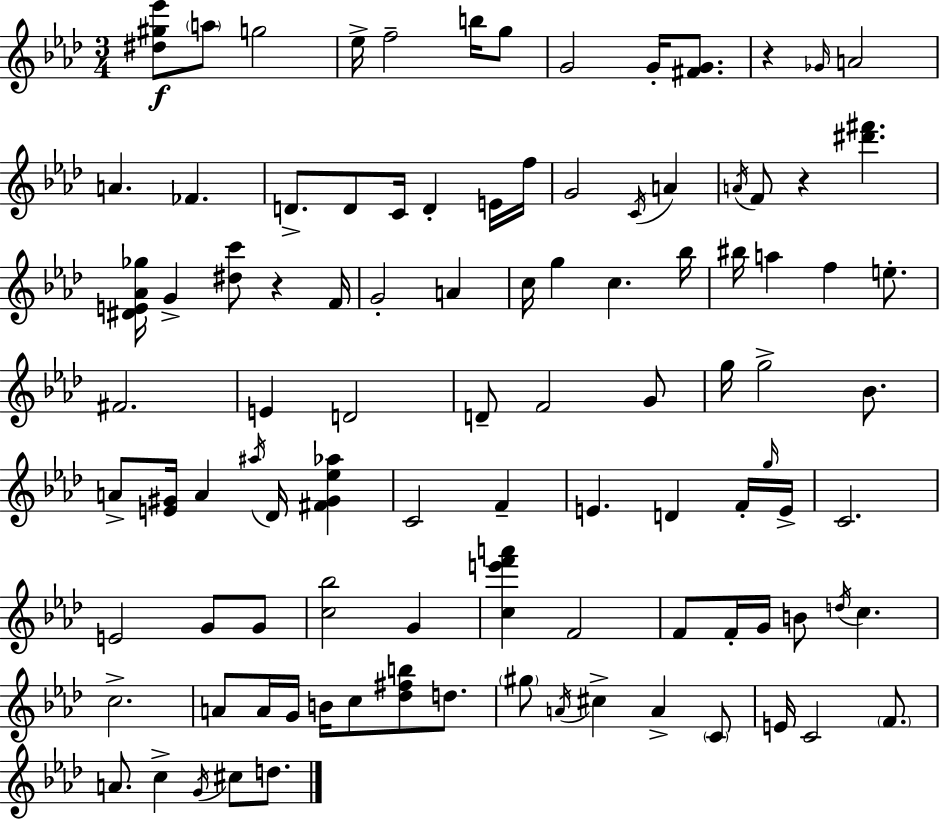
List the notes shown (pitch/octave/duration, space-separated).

[D#5,G#5,Eb6]/e A5/e G5/h Eb5/s F5/h B5/s G5/e G4/h G4/s [F#4,G4]/e. R/q {Gb4/s} A4/h A4/q. Fb4/q. D4/e. D4/e C4/s D4/q E4/s F5/s G4/h {C4/s} A4/q {A4/s} F4/e R/q [D#6,F#6]/q. [D#4,E4,Ab4,Gb5]/s G4/q [D#5,C6]/e R/q F4/s G4/h A4/q C5/s G5/q C5/q. Bb5/s B#5/s A5/q F5/q E5/e. F#4/h. E4/q D4/h D4/e F4/h G4/e G5/s G5/h Bb4/e. A4/e [E4,G#4]/s A4/q {A#5/s} Db4/s [F#4,G#4,Eb5,Ab5]/q C4/h F4/q E4/q. D4/q F4/s {G5/s} E4/s C4/h. E4/h G4/e G4/e [C5,Bb5]/h G4/q [C5,E6,F6,A6]/q F4/h F4/e F4/s G4/s B4/e {D5/s} C5/q. C5/h. A4/e A4/s G4/s B4/s C5/e [Db5,F#5,B5]/e D5/e. G#5/e {A4/s} C#5/q A4/q C4/e E4/s C4/h F4/e. A4/e. C5/q {G4/s} C#5/e D5/e.